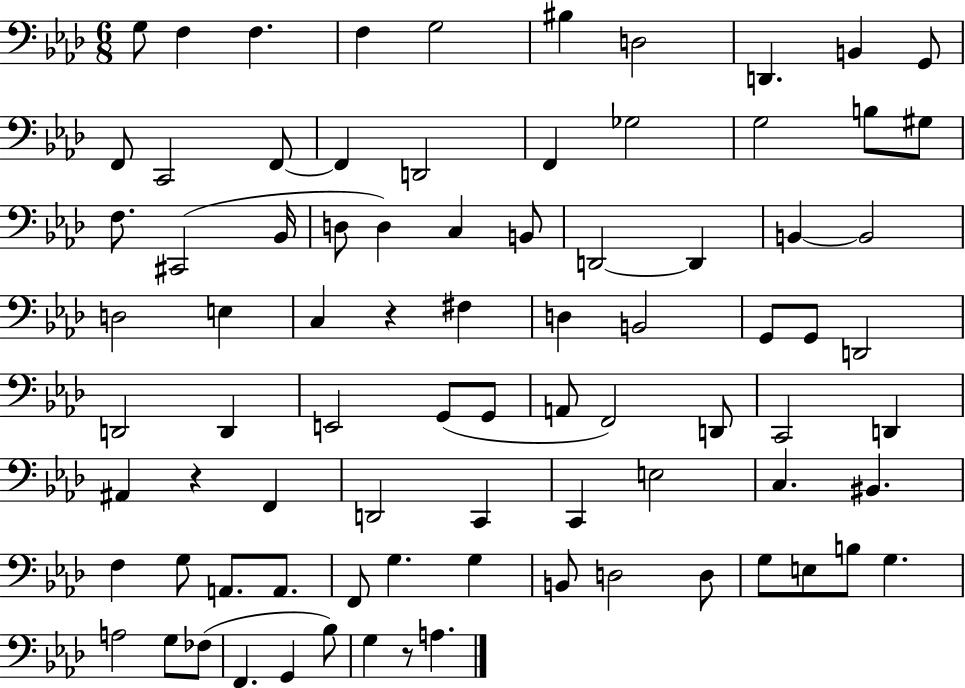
{
  \clef bass
  \numericTimeSignature
  \time 6/8
  \key aes \major
  g8 f4 f4. | f4 g2 | bis4 d2 | d,4. b,4 g,8 | \break f,8 c,2 f,8~ | f,4 d,2 | f,4 ges2 | g2 b8 gis8 | \break f8. cis,2( bes,16 | d8 d4) c4 b,8 | d,2~ d,4 | b,4~ b,2 | \break d2 e4 | c4 r4 fis4 | d4 b,2 | g,8 g,8 d,2 | \break d,2 d,4 | e,2 g,8( g,8 | a,8 f,2) d,8 | c,2 d,4 | \break ais,4 r4 f,4 | d,2 c,4 | c,4 e2 | c4. bis,4. | \break f4 g8 a,8. a,8. | f,8 g4. g4 | b,8 d2 d8 | g8 e8 b8 g4. | \break a2 g8 fes8( | f,4. g,4 bes8) | g4 r8 a4. | \bar "|."
}